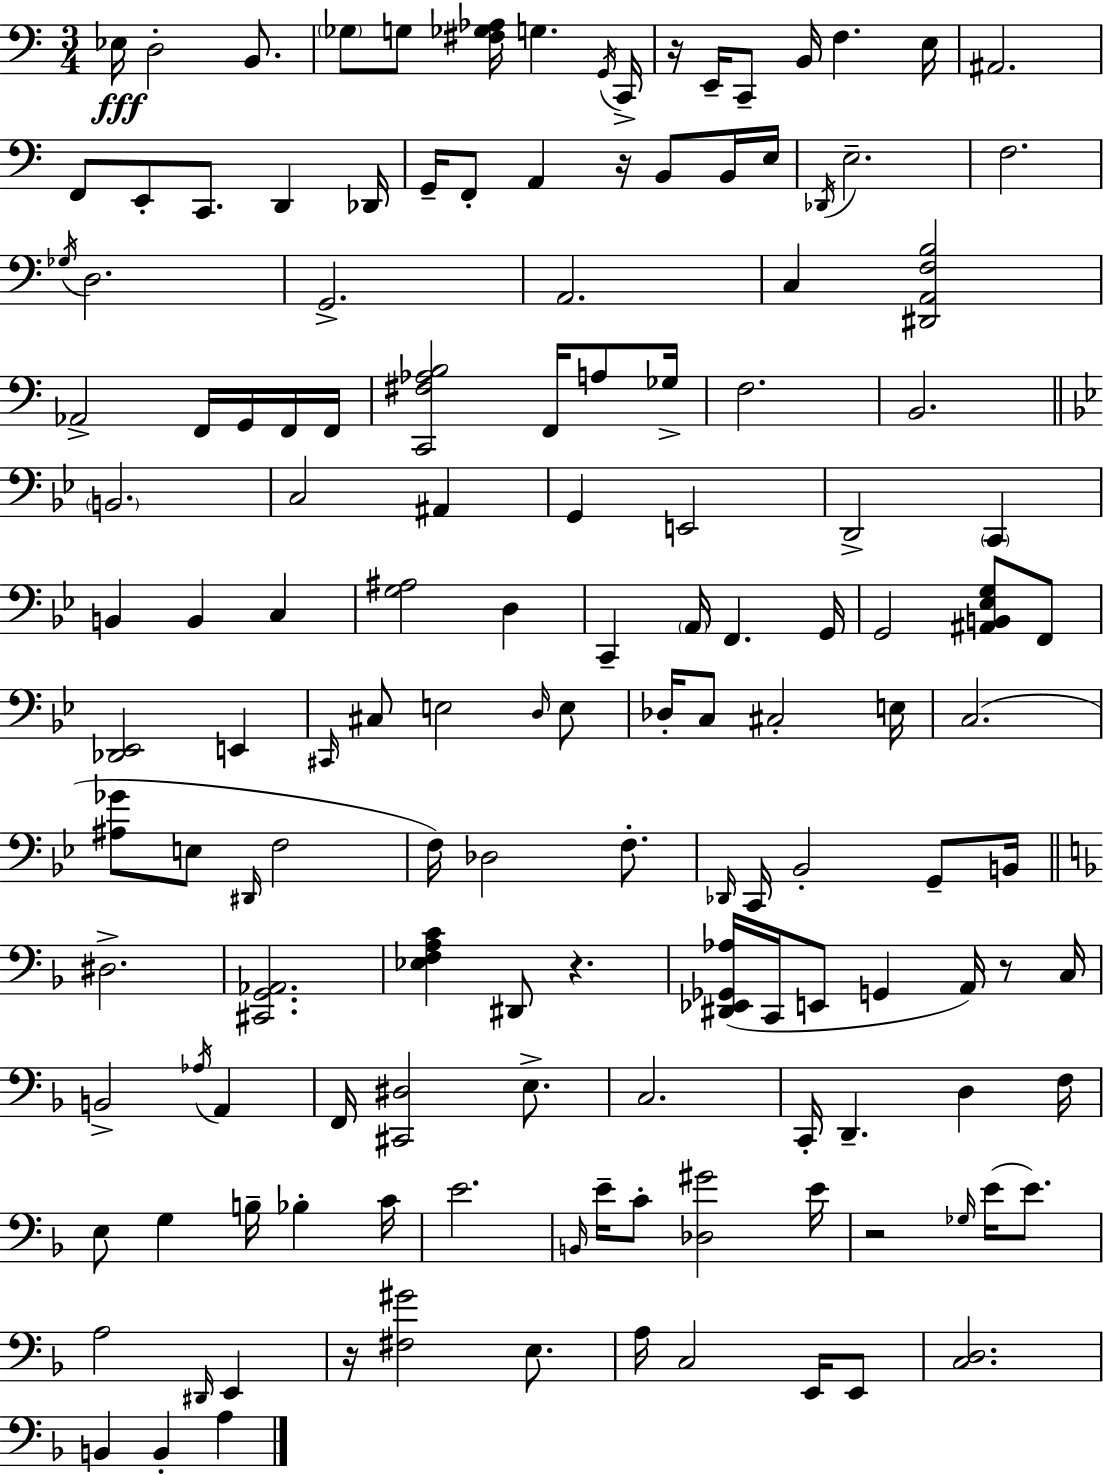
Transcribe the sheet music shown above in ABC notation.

X:1
T:
M:3/4
L:1/8
K:Am clef=bass
!fff!_E,/2 .D,4 B,,3/2 | _G, =G, [^F,_G,_A,]/2 =G,3 {/=G,,/2} !accent!C,,/2 | z/2 !tenuto!E,,/2 !tenuto!C,, B,,/2 F,3 E,/2 | ^A,,6 |
F,, .E,, C,,3/2 D,,2 _D,,/2 | !tenuto!G,,/2 .F,, A,,2 z/2 B,, B,,/2 E,/2 | {/_D,,/2} !tenuto!E,6 | F,6 |
{/_G,/2} D,6 | !accent!G,,6 | A,,6 | C,2 [^D,,A,,F,B,]4 |
!accent!_A,,4 F,,/2 G,,/2 F,,/2 F,,/2 | [C,,^F,_A,B,]4 =F,,/2 =A, !accent!_G,/2 | F,6 | B,,6 ||
K:Gm clef=bass
=B,,6 | C,4 ^A,,2 | G,,2 =E,,4 | !accent!D,,4 C,,2 |
=B,,2 =B,,2 C,2 | [G,^A,]4 D,2 | !tenuto!C,,2 A,,/2 F,,3 G,,/2 | G,,4 [^A,,=B,,E,G,] F,, |
[_D,,E,,]4 =E,,2 | {^C,,/2} ^C, =E,4 {D,/2} =E, | ._D,/2 C, .^C,4 =E,/2 | (C,6 |
[^A,_G] =E, {^D,,/2} F,4 | F,/2) _D,4 .F,3/2 | {_D,,/2} C,,/2 .B,,4 !tenuto!G,, =B,,/2 ||
K:F clef=bass
!accent!^D,6 | [^C,,G,,_A,,]6 | [_E,F,A,C]2 ^D,, z3 | ([^D,,_E,,_G,,_A,]/2 C,,/2 =E,, =G,,2 =A,,/2) z C,/2 |
!accent!=B,,4 {/_A,/2} =A,,2 | F,,/2 [^C,,^D,]4 !accent!E,3/2 | C,6 | .C,,/2 !tenuto!D,,3 D,2 F,/2 |
E, G,2 !tenuto!=B,/2 ._B,2 C/2 | E6 | {=B,,/2} !tenuto!E/2 .C [_D,^G]4 E/2 | z4 {_G,/2} (E/2 E3/2) |
A,4 {^D,,/2} E,,2 | z/2 [^F,^G]4 E,3/2 | A,/2 C,4 E,,/2 E,, | [C,D,]6 |
=B,,2 .=B,,2 A,2 |]